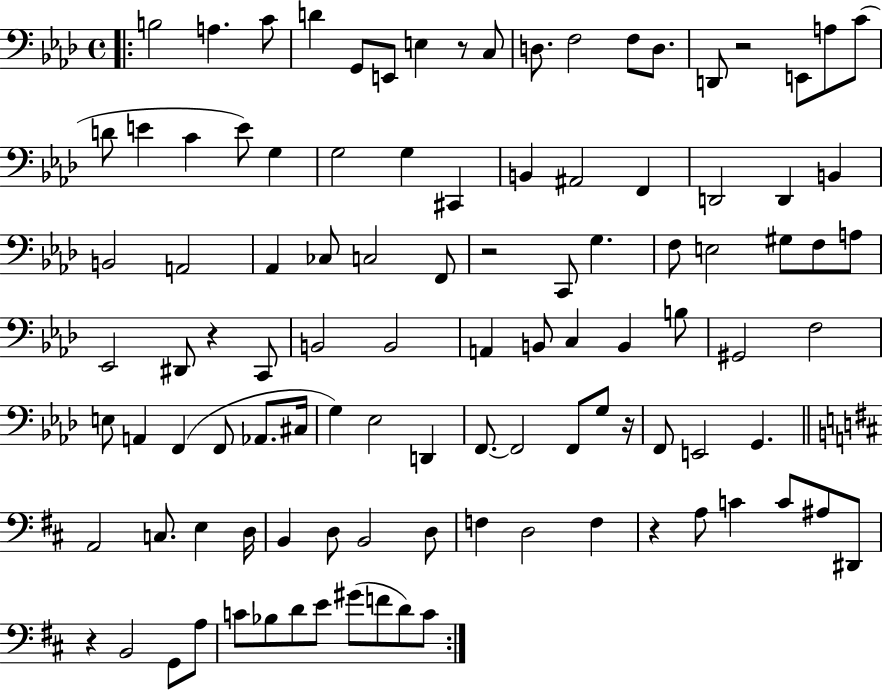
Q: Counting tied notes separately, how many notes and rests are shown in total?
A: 105